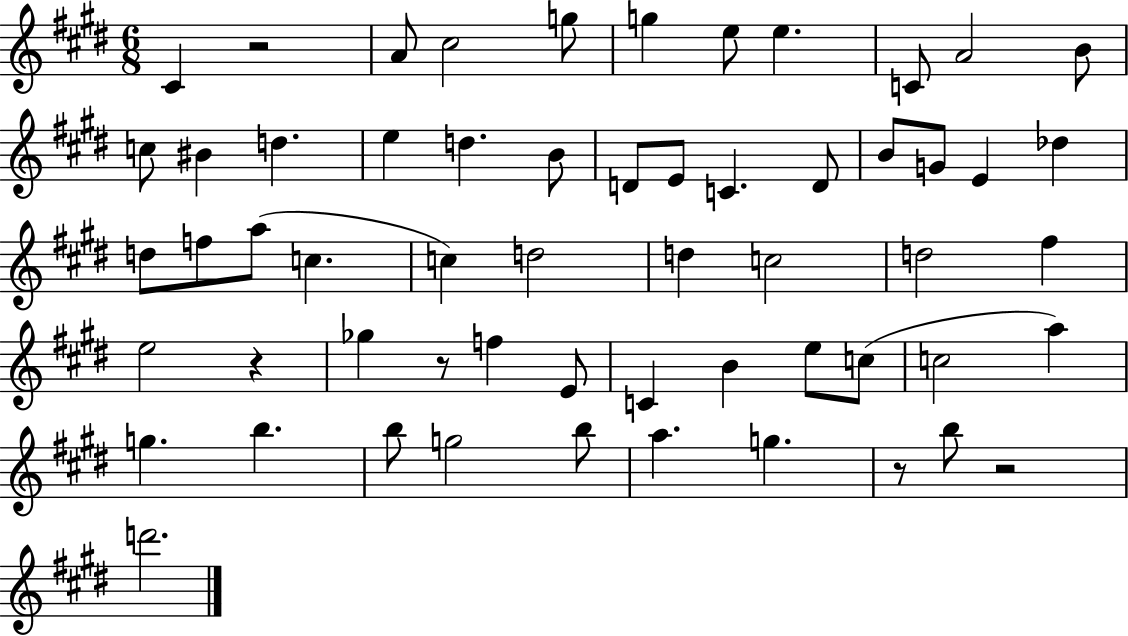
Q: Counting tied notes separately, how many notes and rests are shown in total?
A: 58